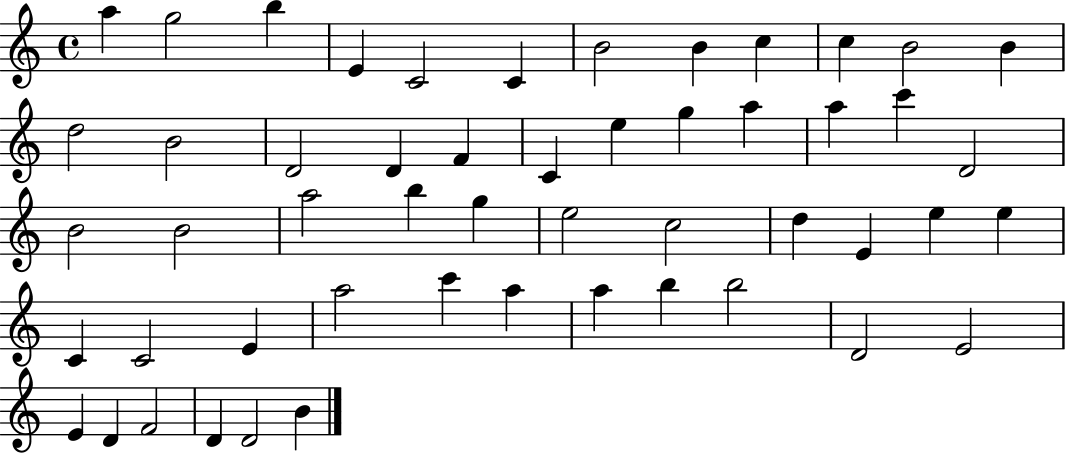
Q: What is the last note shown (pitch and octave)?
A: B4